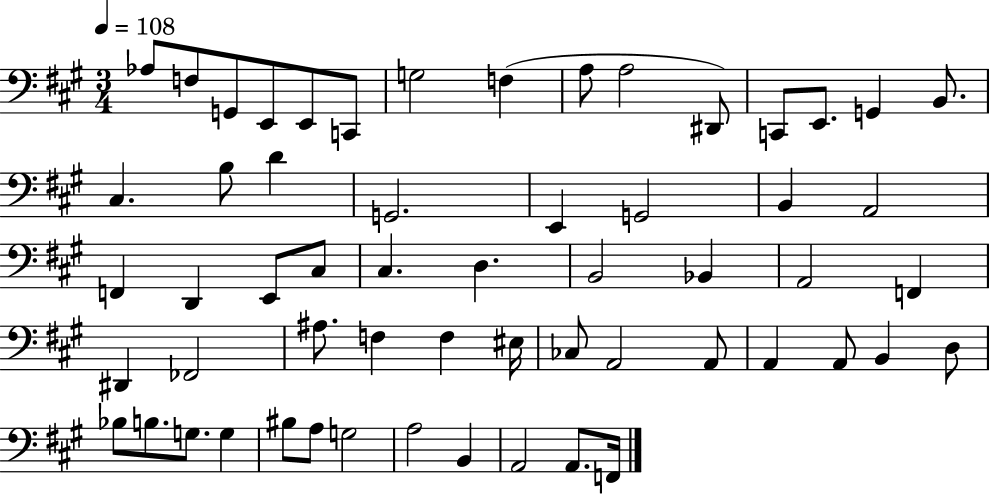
{
  \clef bass
  \numericTimeSignature
  \time 3/4
  \key a \major
  \tempo 4 = 108
  aes8 f8 g,8 e,8 e,8 c,8 | g2 f4( | a8 a2 dis,8) | c,8 e,8. g,4 b,8. | \break cis4. b8 d'4 | g,2. | e,4 g,2 | b,4 a,2 | \break f,4 d,4 e,8 cis8 | cis4. d4. | b,2 bes,4 | a,2 f,4 | \break dis,4 fes,2 | ais8. f4 f4 eis16 | ces8 a,2 a,8 | a,4 a,8 b,4 d8 | \break bes8 b8. g8. g4 | bis8 a8 g2 | a2 b,4 | a,2 a,8. f,16 | \break \bar "|."
}